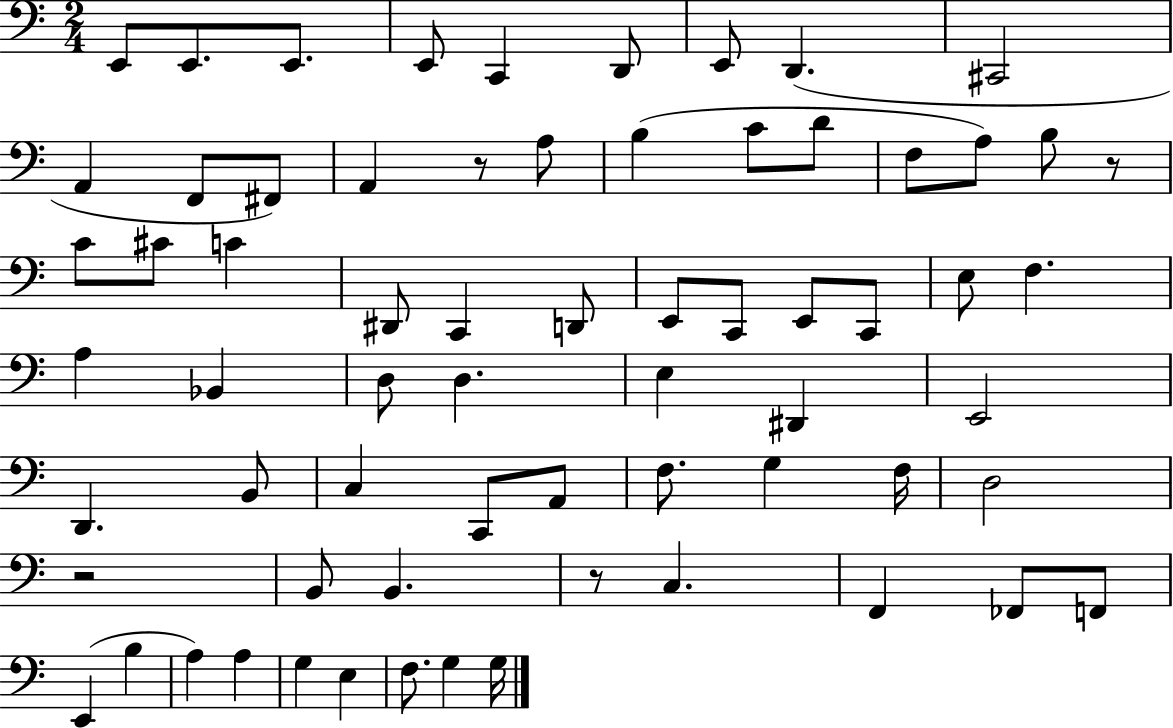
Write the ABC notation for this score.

X:1
T:
M:2/4
L:1/8
K:C clef=bass
E,, E,,3/2 E,,3/2 | E,, C,,2 D,, | E,, (D,,3 | ^C,,4 |
A,,2 F,, ^F,,) | A,,2 z A, | (B,2 C D | F, A,) B, z |
C ^C =C2 | ^D,, C,,2 =D,, | E,, C,, E,, C,, | E, F,3 |
A,2 _B,,2 | D, D,3 | E,2 ^D,,2 | E,,4 |
D,,3 B,, | C,2 C,, A,, | F,3/2 G,2 F,/2 | D,4 |
z4 | B,, B,,3 | z C,3 | F,,2 _F,, =F,, |
(E,,2 B,2 | A,2) A,2 | G,2 E,2 | F,3/2 G,2 G,/2 |]